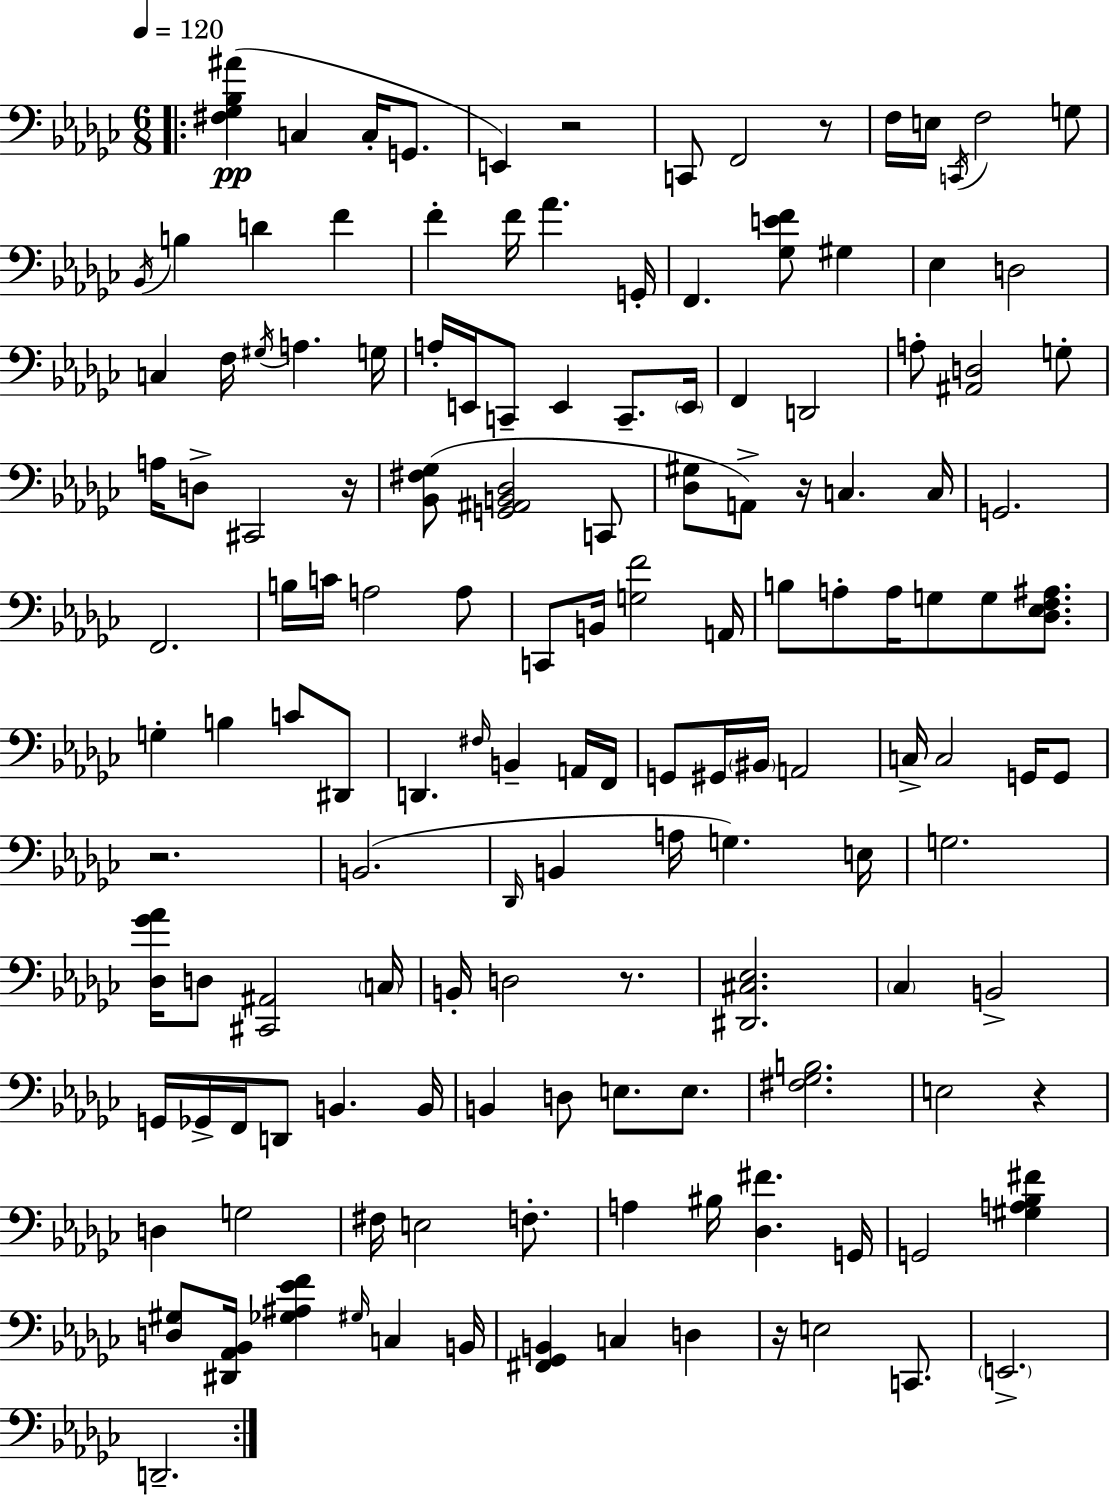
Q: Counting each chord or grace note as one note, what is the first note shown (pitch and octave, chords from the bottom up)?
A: [F#3,Gb3,Bb3,A#4]